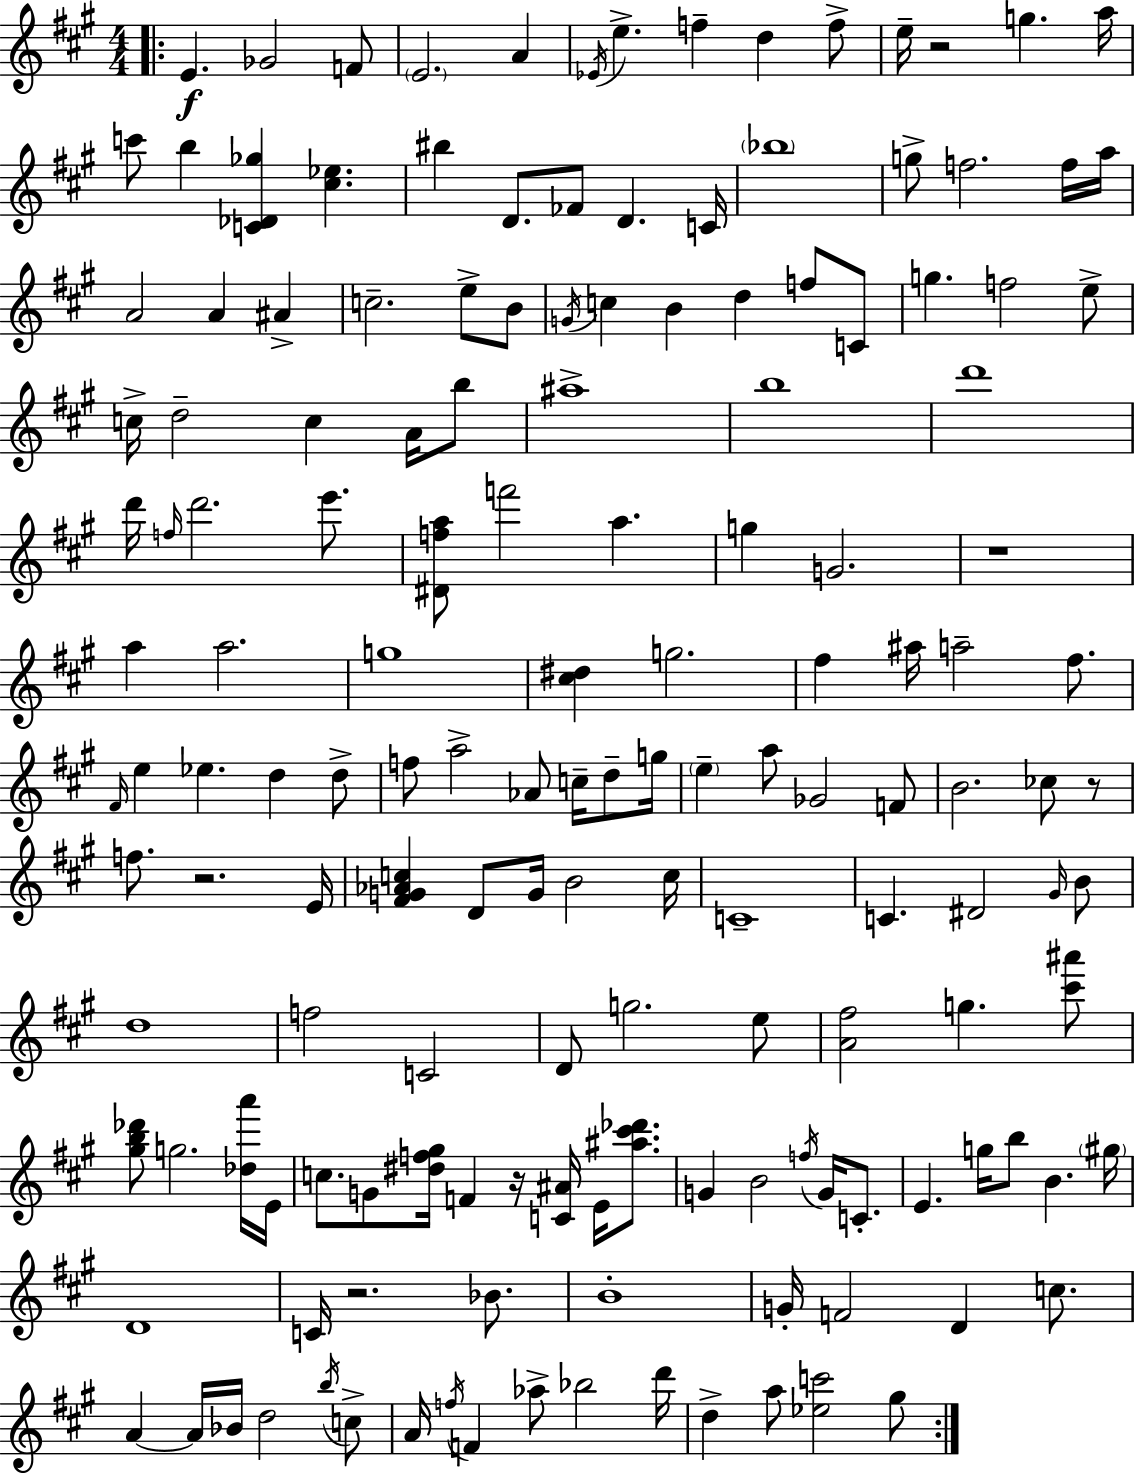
{
  \clef treble
  \numericTimeSignature
  \time 4/4
  \key a \major
  \repeat volta 2 { \bar ".|:" e'4.\f ges'2 f'8 | \parenthesize e'2. a'4 | \acciaccatura { ees'16 } e''4.-> f''4-- d''4 f''8-> | e''16-- r2 g''4. a''16 | \break c'''8 b''4 <c' des' ges''>4 <cis'' ees''>4. | bis''4 d'8. fes'8 d'4. c'16 | \parenthesize bes''1 | g''8-> f''2. f''16 a''16 | \break a'2 a'4 ais'4-> | c''2.-- e''8-> b'8 | \acciaccatura { g'16 } c''4 b'4 d''4 f''8 c'8 | g''4. f''2 e''8-> | \break c''16-> d''2-- c''4 a'16 b''8 | ais''1-> | b''1 | d'''1 | \break d'''16 \grace { f''16 } d'''2. e'''8. | <dis' f'' a''>8 f'''2 a''4. | g''4 g'2. | r1 | \break a''4 a''2. | g''1 | <cis'' dis''>4 g''2. | fis''4 ais''16 a''2-- fis''8. | \break \grace { fis'16 } e''4 ees''4. d''4 d''8-> | f''8 a''2-> aes'8 c''16-- d''8-- g''16 | \parenthesize e''4-- a''8 ges'2 f'8 | b'2. ces''8 r8 | \break f''8. r2. e'16 | <fis' g' aes' c''>4 d'8 g'16 b'2 c''16 | c'1-- | c'4. dis'2 \grace { gis'16 } b'8 | \break d''1 | f''2 c'2 | d'8 g''2. e''8 | <a' fis''>2 g''4. <cis''' ais'''>8 | \break <gis'' b'' des'''>8 g''2. <des'' a'''>16 e'16 | c''8. g'8 <dis'' f'' gis''>16 f'4 r16 <c' ais'>16 e'16 <ais'' cis''' des'''>8. | g'4 b'2 \acciaccatura { f''16 } g'16 c'8.-. | e'4. g''16 b''8 b'4. \parenthesize gis''16 | \break d'1 | c'16 r2. bes'8. | b'1-. | g'16-. f'2 d'4 c''8. | \break a'4~ a'16 bes'16 d''2 \acciaccatura { b''16 } c''8-> | a'16 \acciaccatura { f''16 } f'4 aes''8-> bes''2 d'''16 | d''4-> a''8 <ees'' c'''>2 gis''8 | }
}